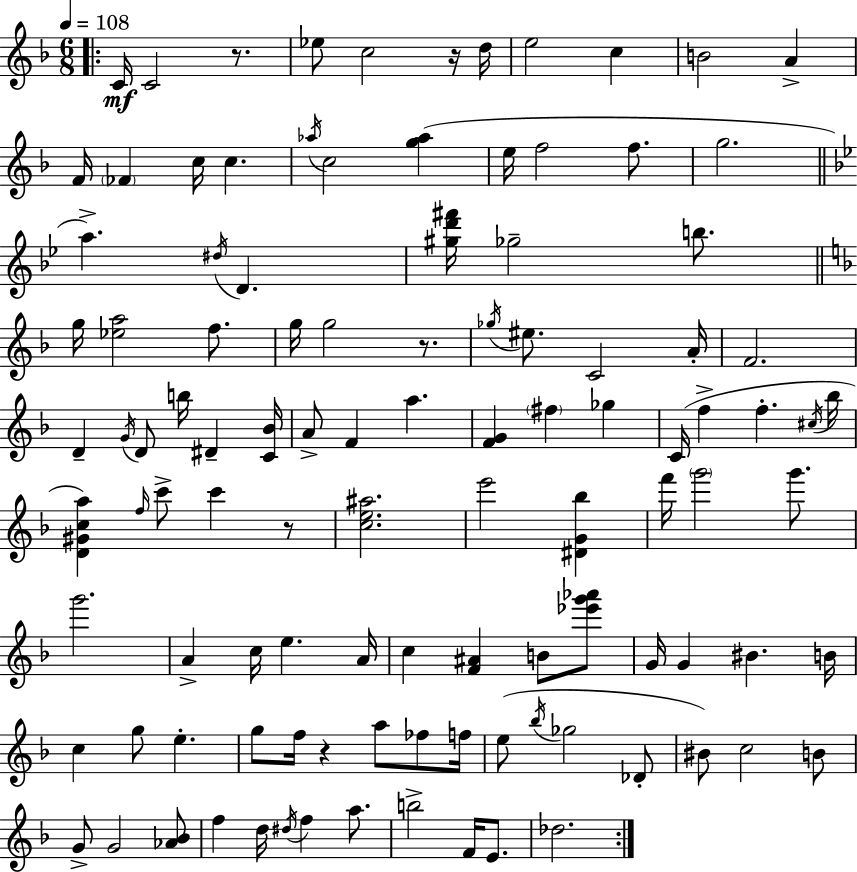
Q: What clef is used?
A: treble